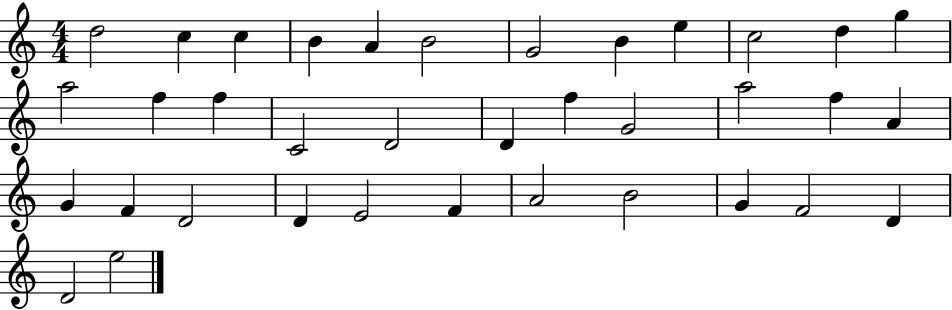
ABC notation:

X:1
T:
M:4/4
L:1/8
K:C
d4 c2 c2 | B2 A2 B4 | G4 B2 e2 | c4 d2 g2 |
a4 f2 f2 | C4 D4 | D2 f2 G4 | a4 f2 A2 |
G2 F2 D4 | D2 E4 F2 | A4 B4 | G2 F4 D2 |
D4 e4 |]